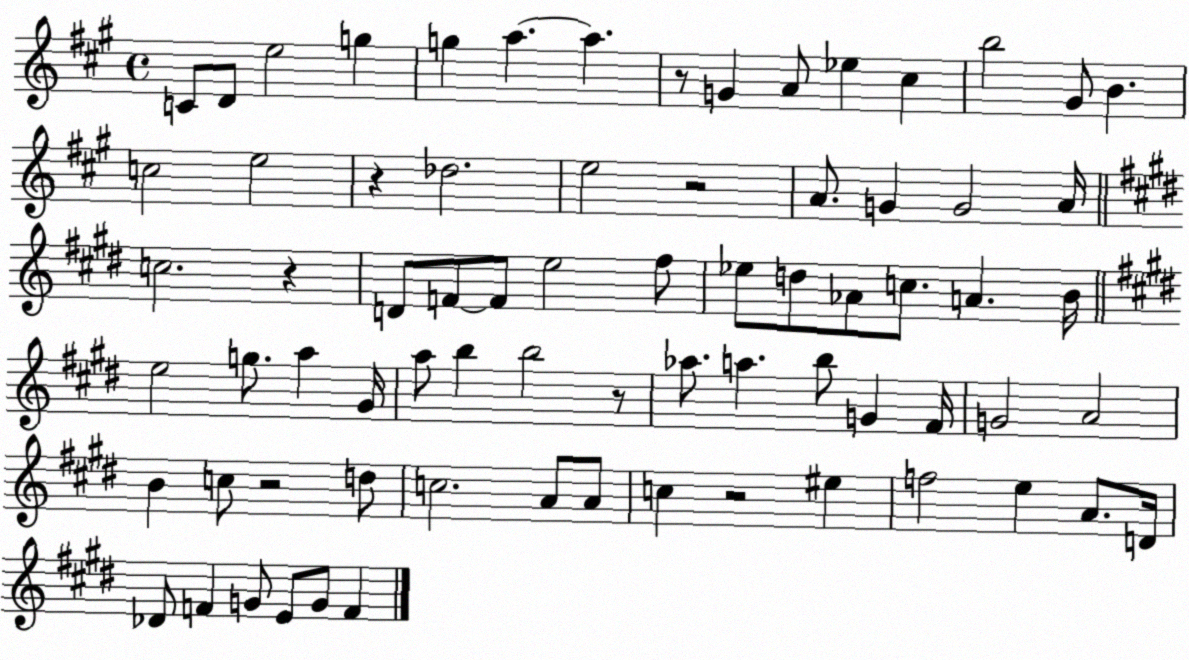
X:1
T:
M:C
L:1/8
K:A
=C D e4 =g2 | =g2 a3- a3 | z =G2 A _e2 c2 | b4 G B3 |
=c4 e4 | z2 _d6 | e4 z4 | A3/2 =G2 =G4 A/2 ||
K:E
=c6 z2 | =D =F- =F e4 ^f | _e =d _A =c3/2 =A3 B/2 ||
K:E
e4 =g3/2 a2 ^G/2 | a b2 b4 z | _a3/2 =a3 b =G2 F/2 | =G4 A4 |
B2 =c z4 =d | =c6 A A | =c2 z4 ^e2 | =f4 e2 A3/2 =D/2 |
_D =F2 =G E =G =F2 |]